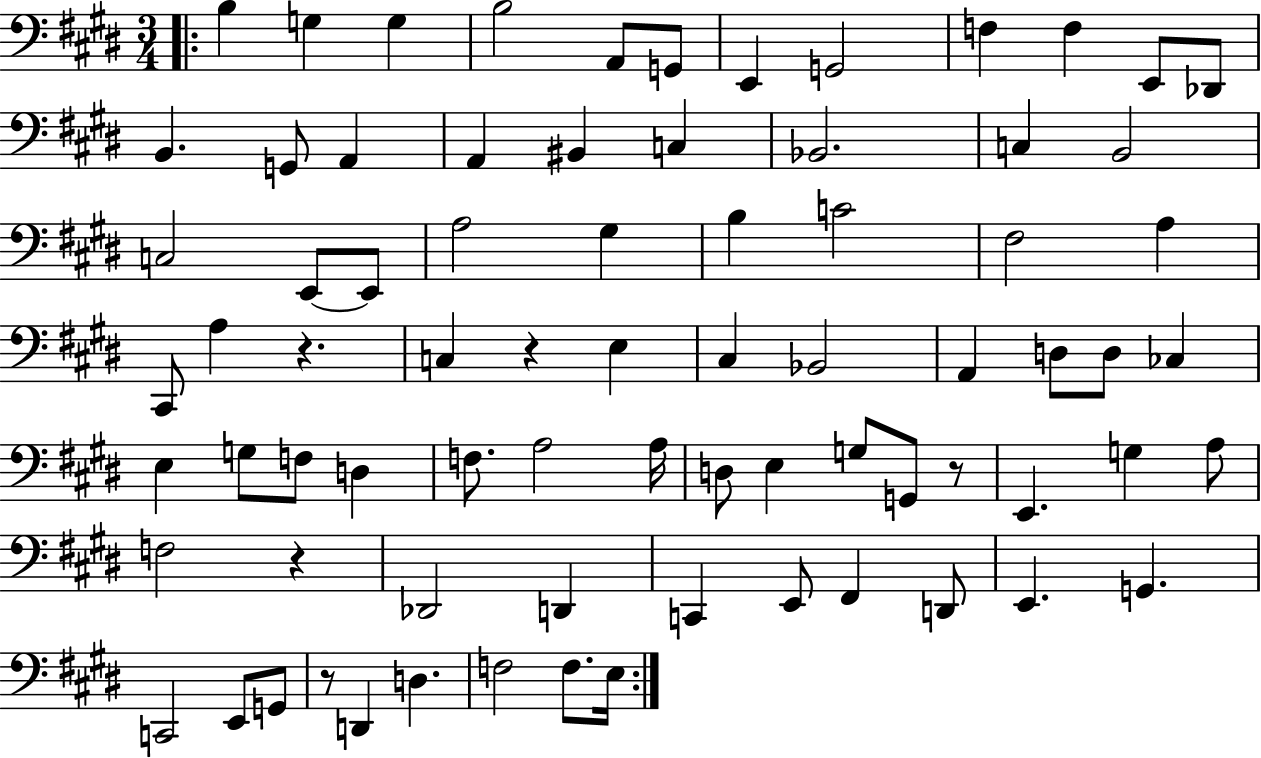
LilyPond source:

{
  \clef bass
  \numericTimeSignature
  \time 3/4
  \key e \major
  \repeat volta 2 { \bar ".|:" b4 g4 g4 | b2 a,8 g,8 | e,4 g,2 | f4 f4 e,8 des,8 | \break b,4. g,8 a,4 | a,4 bis,4 c4 | bes,2. | c4 b,2 | \break c2 e,8~ e,8 | a2 gis4 | b4 c'2 | fis2 a4 | \break cis,8 a4 r4. | c4 r4 e4 | cis4 bes,2 | a,4 d8 d8 ces4 | \break e4 g8 f8 d4 | f8. a2 a16 | d8 e4 g8 g,8 r8 | e,4. g4 a8 | \break f2 r4 | des,2 d,4 | c,4 e,8 fis,4 d,8 | e,4. g,4. | \break c,2 e,8 g,8 | r8 d,4 d4. | f2 f8. e16 | }
}